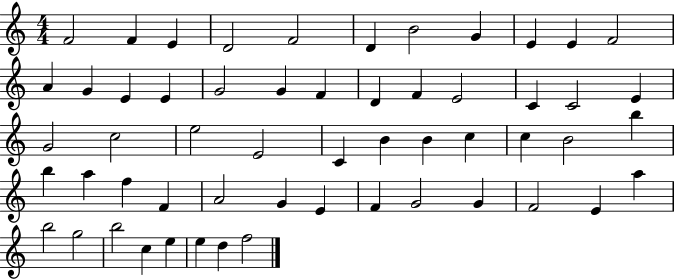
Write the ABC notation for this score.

X:1
T:
M:4/4
L:1/8
K:C
F4 F2 E2 | D4 F4 | D2 B4 G2 | E2 E2 F4 |
A2 G2 E2 E2 | G4 G2 F2 | D2 F2 E4 | C2 C4 E2 |
G4 c4 | e4 E4 | C2 B2 B2 c2 | c2 B4 b2 |
b2 a2 f2 F2 | A4 G2 E2 | F2 G4 G2 | F4 E2 a2 |
b4 g4 | b4 c2 e2 | e2 d2 f4 |]